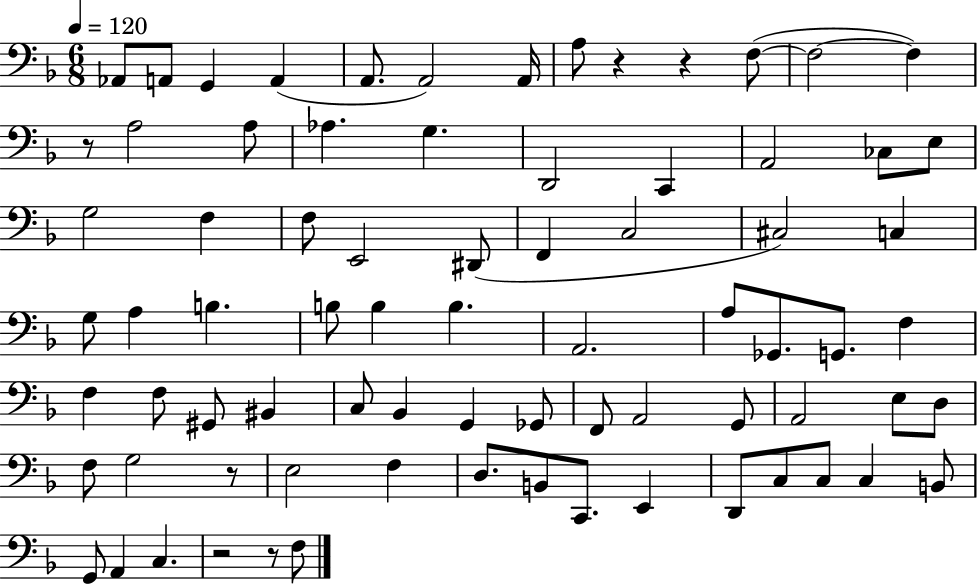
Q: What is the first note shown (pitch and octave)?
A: Ab2